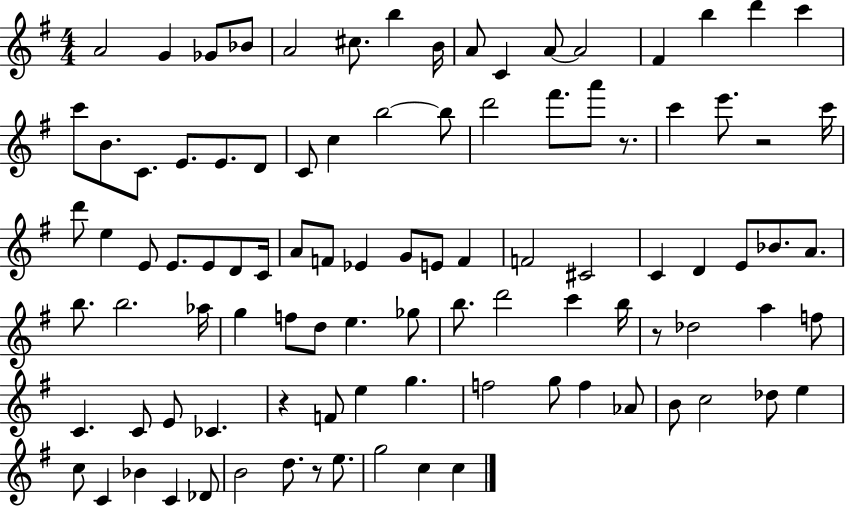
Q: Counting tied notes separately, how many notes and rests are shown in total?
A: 98